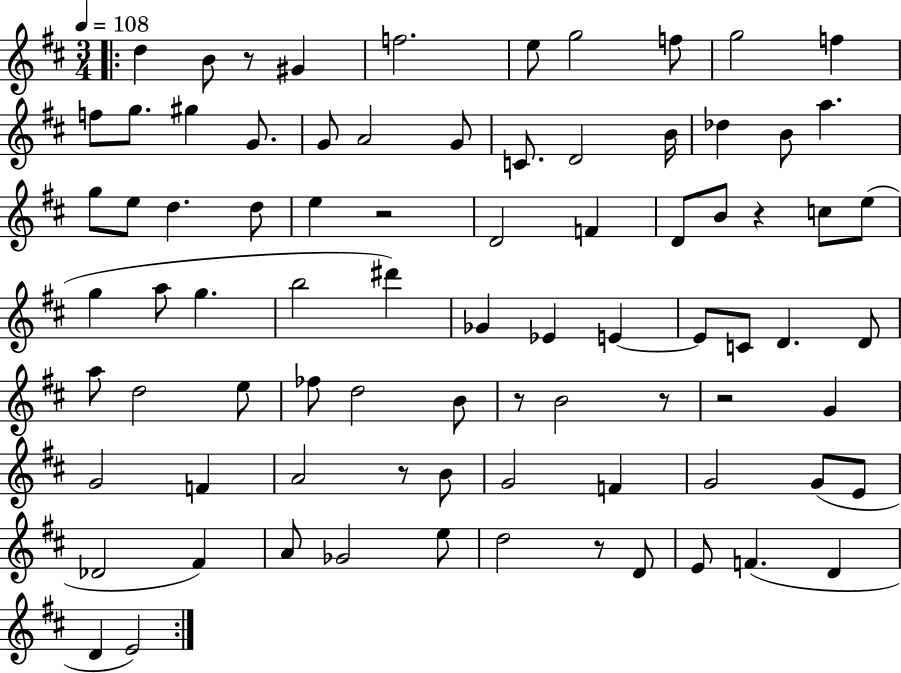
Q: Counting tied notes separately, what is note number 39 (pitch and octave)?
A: Gb4